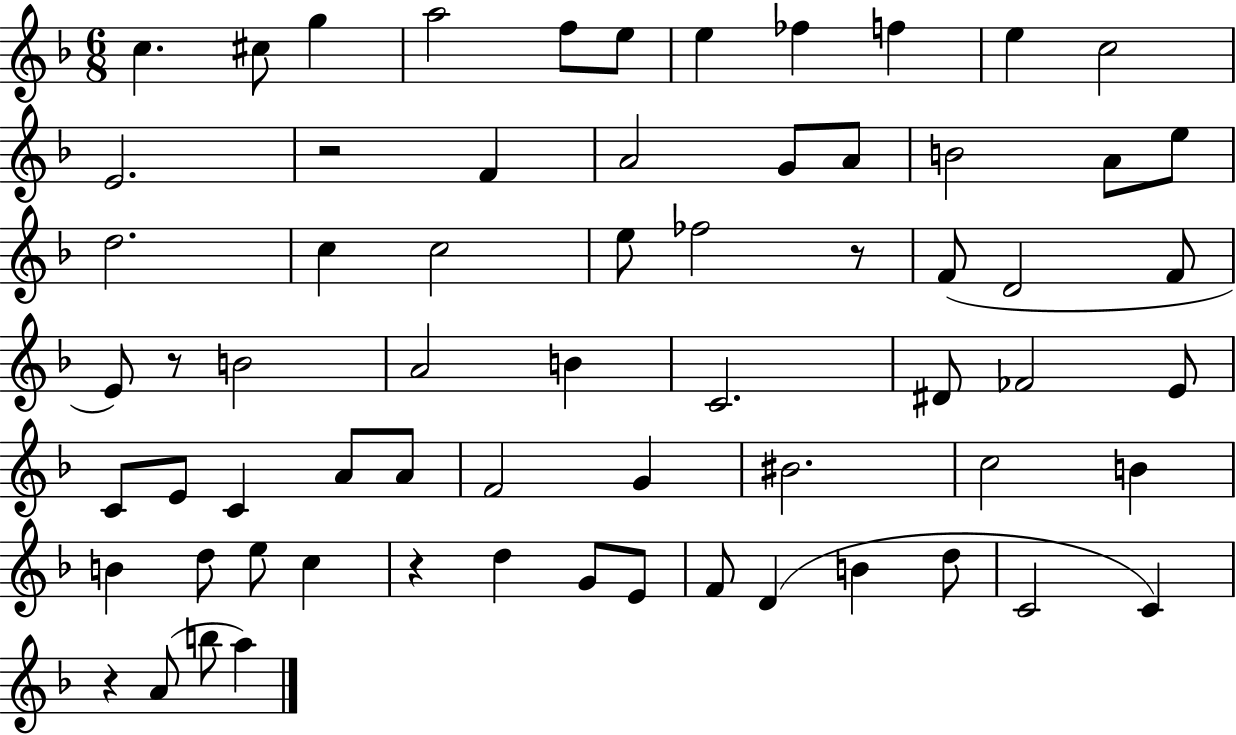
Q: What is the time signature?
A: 6/8